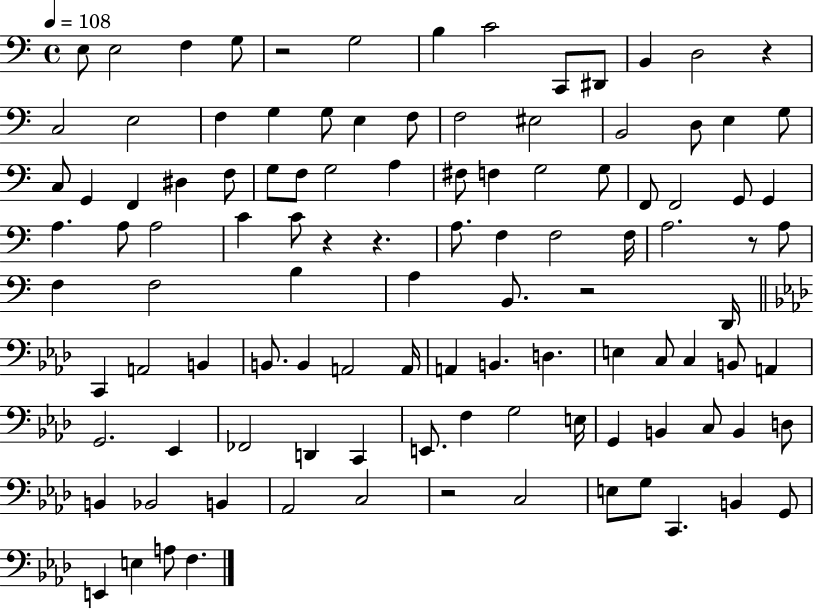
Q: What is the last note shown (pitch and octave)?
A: F3